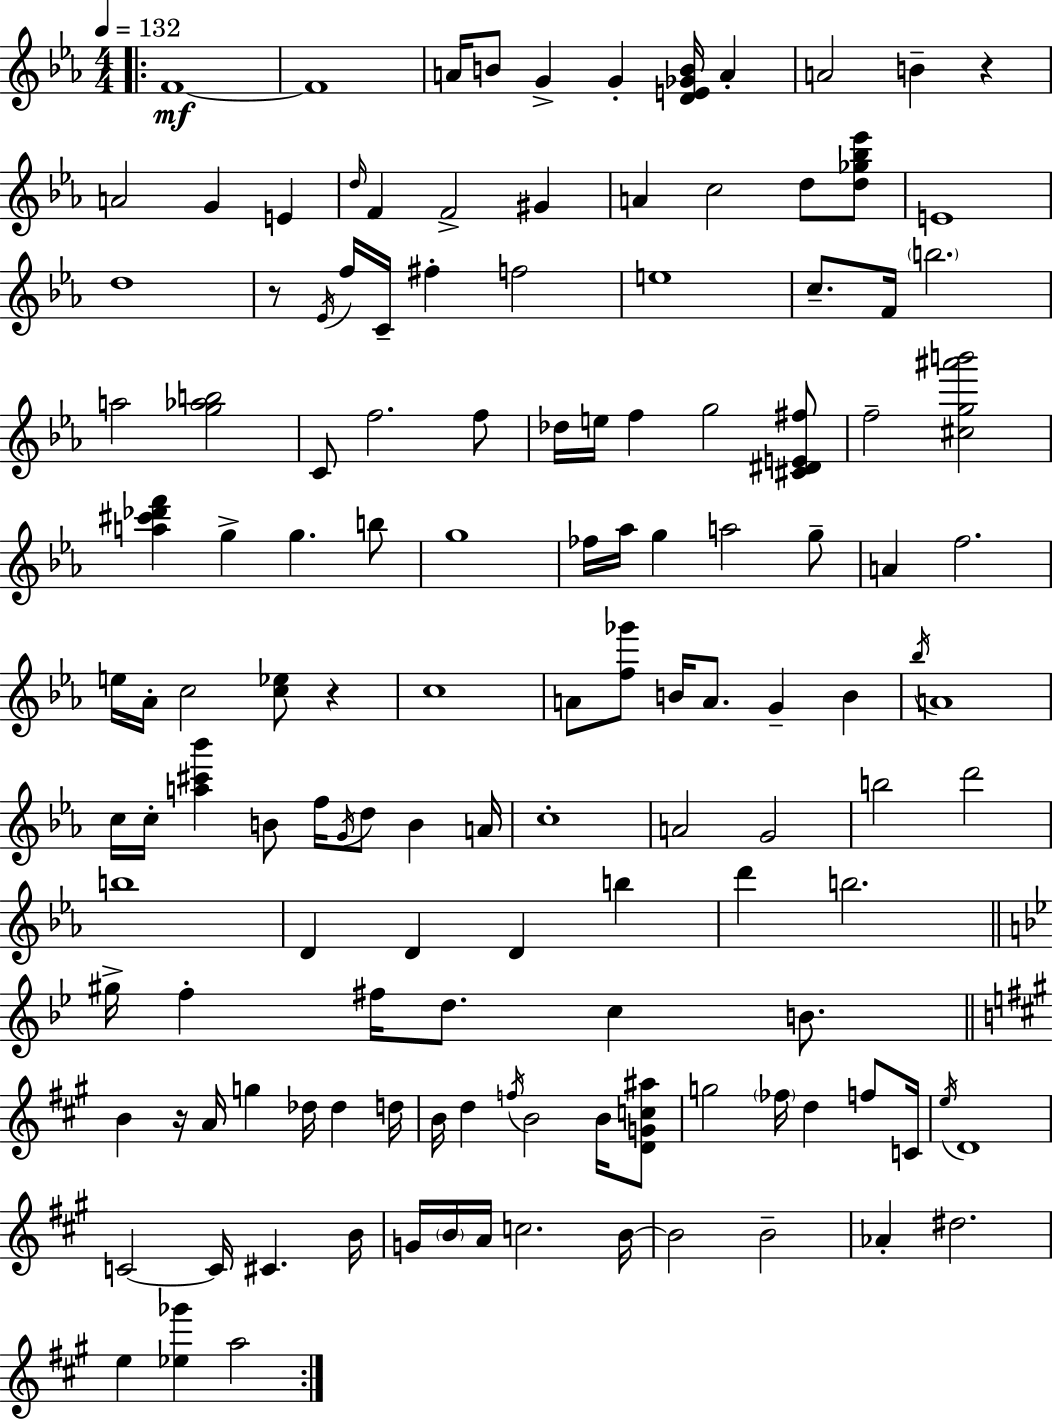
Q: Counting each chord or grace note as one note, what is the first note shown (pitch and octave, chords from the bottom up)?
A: F4